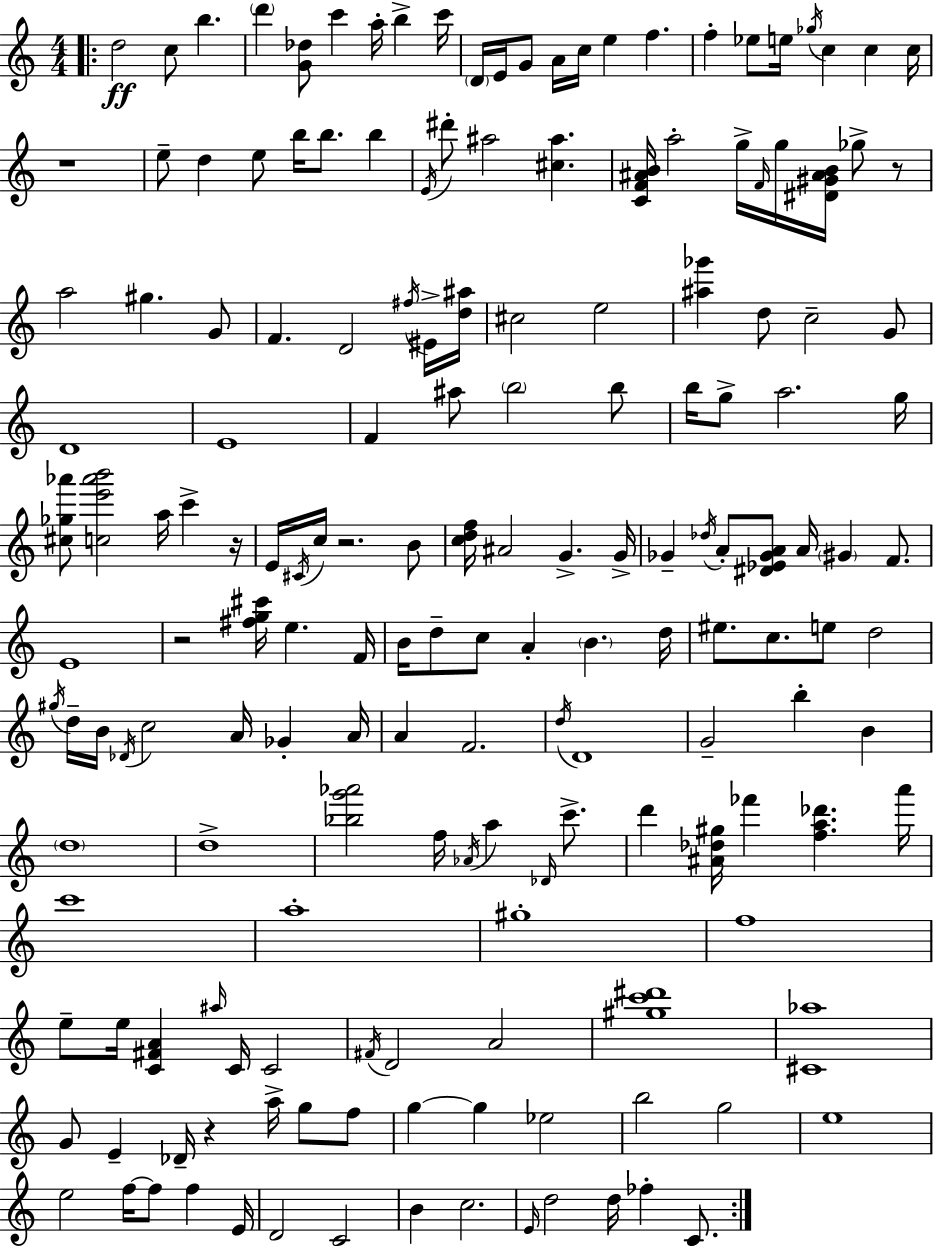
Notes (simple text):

D5/h C5/e B5/q. D6/q [G4,Db5]/e C6/q A5/s B5/q C6/s D4/s E4/s G4/e A4/s C5/s E5/q F5/q. F5/q Eb5/e E5/s {Gb5/s} C5/q C5/q C5/s R/w E5/e D5/q E5/e B5/s B5/e. B5/q {E4/s} D#6/e A#5/h [C#5,A#5]/q. [C4,F4,A#4,B4]/s A5/h G5/s {F4/s} G5/s [D#4,G#4,A#4,B4]/s Gb5/e R/e A5/h G#5/q. G4/e F4/q. D4/h {F#5/s} E#4/s [D5,A#5]/s C#5/h E5/h [A#5,Gb6]/q D5/e C5/h G4/e D4/w E4/w F4/q A#5/e B5/h B5/e B5/s G5/e A5/h. G5/s [C#5,Gb5,Ab6]/e [C5,E6,Ab6,B6]/h A5/s C6/q R/s E4/s {C#4/s} C5/s R/h. B4/e [C5,D5,F5]/s A#4/h G4/q. G4/s Gb4/q {Db5/s} A4/e [D#4,Eb4,Gb4,A4]/e A4/s G#4/q F4/e. E4/w R/h [F#5,G5,C#6]/s E5/q. F4/s B4/s D5/e C5/e A4/q B4/q. D5/s E#5/e. C5/e. E5/e D5/h {G#5/s} D5/s B4/s {Db4/s} C5/h A4/s Gb4/q A4/s A4/q F4/h. {D5/s} D4/w G4/h B5/q B4/q D5/w D5/w [Bb5,G6,Ab6]/h F5/s {Ab4/s} A5/q {Db4/s} C6/e. D6/q [A#4,Db5,G#5]/s Fb6/q [F5,A5,Db6]/q. A6/s C6/w A5/w G#5/w F5/w E5/e E5/s [C4,F#4,A4]/q {A#5/s} C4/s C4/h {F#4/s} D4/h A4/h [G#5,C6,D#6]/w [C#4,Ab5]/w G4/e E4/q Db4/s R/q A5/s G5/e F5/e G5/q G5/q Eb5/h B5/h G5/h E5/w E5/h F5/s F5/e F5/q E4/s D4/h C4/h B4/q C5/h. {E4/s} D5/h D5/s Fb5/q C4/e.